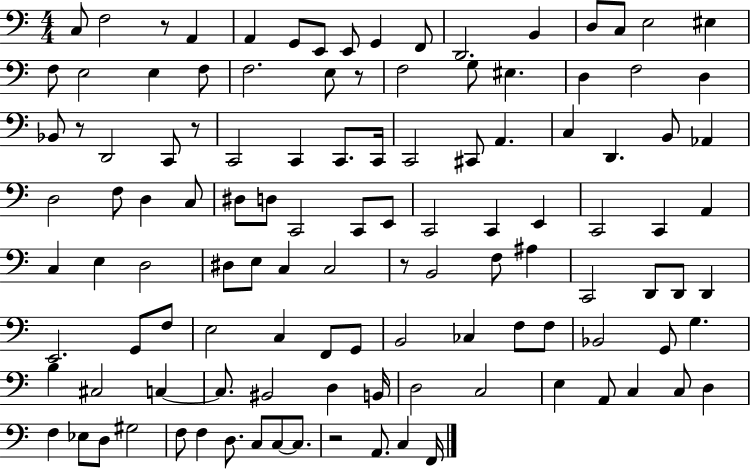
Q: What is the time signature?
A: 4/4